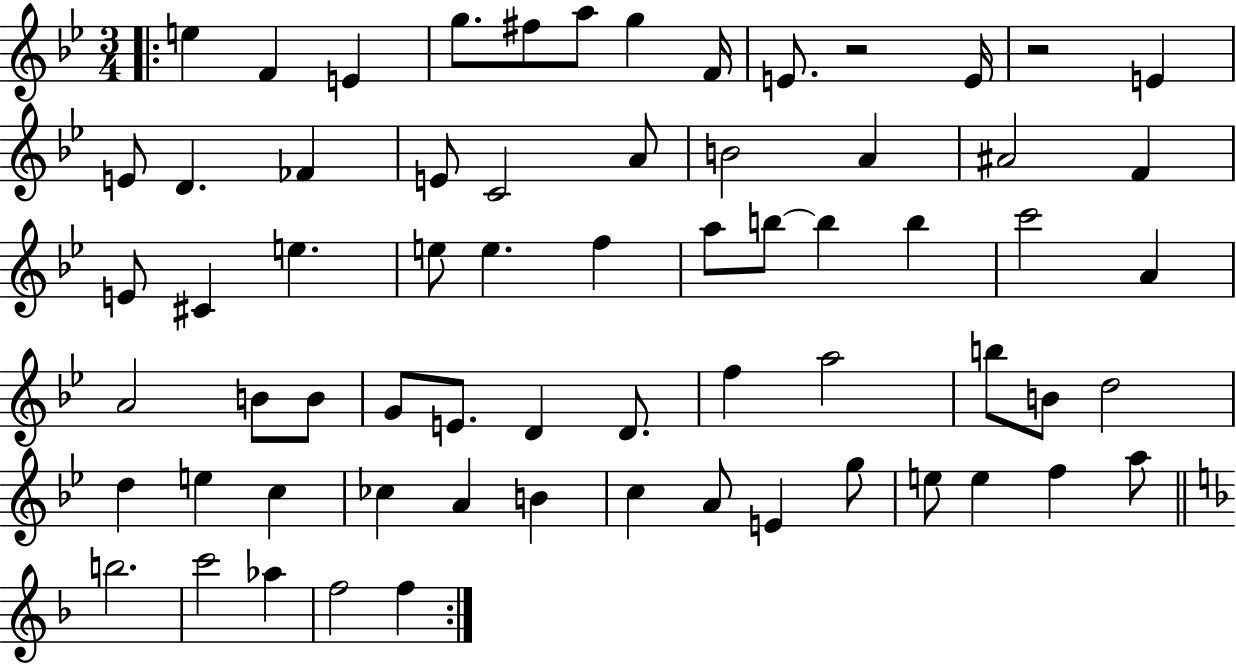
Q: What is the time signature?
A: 3/4